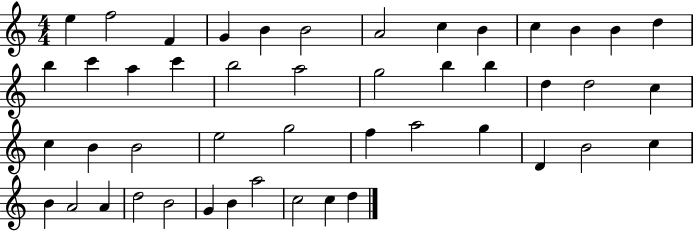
X:1
T:
M:4/4
L:1/8
K:C
e2 f4 F2 | G2 B2 B4 | A4 c2 B2 | c2 B2 B2 d2 |
b2 c'2 a2 c'2 | b4 a4 | g4 b2 b2 | d2 d4 c2 |
c2 B2 B4 | e4 g4 | f2 a4 g2 | D2 B4 c2 |
B2 A4 A2 | d4 B4 | G2 B2 a4 | c4 c2 d2 |]